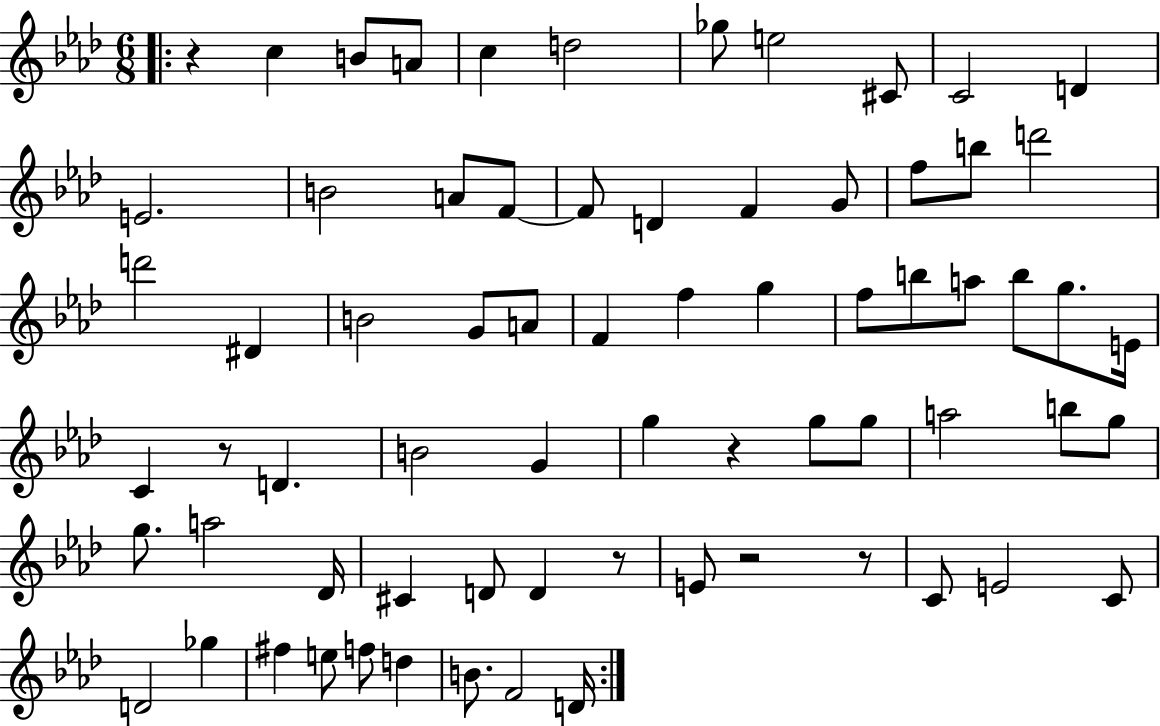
R/q C5/q B4/e A4/e C5/q D5/h Gb5/e E5/h C#4/e C4/h D4/q E4/h. B4/h A4/e F4/e F4/e D4/q F4/q G4/e F5/e B5/e D6/h D6/h D#4/q B4/h G4/e A4/e F4/q F5/q G5/q F5/e B5/e A5/e B5/e G5/e. E4/s C4/q R/e D4/q. B4/h G4/q G5/q R/q G5/e G5/e A5/h B5/e G5/e G5/e. A5/h Db4/s C#4/q D4/e D4/q R/e E4/e R/h R/e C4/e E4/h C4/e D4/h Gb5/q F#5/q E5/e F5/e D5/q B4/e. F4/h D4/s